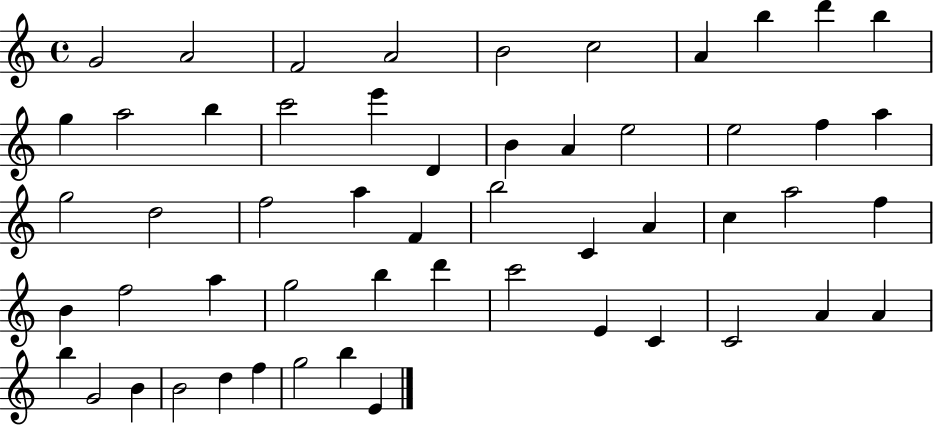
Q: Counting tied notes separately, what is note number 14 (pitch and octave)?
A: C6